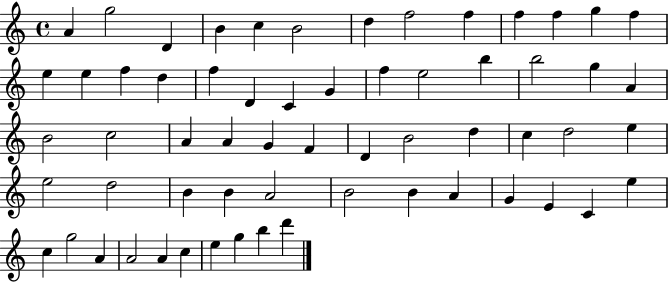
{
  \clef treble
  \time 4/4
  \defaultTimeSignature
  \key c \major
  a'4 g''2 d'4 | b'4 c''4 b'2 | d''4 f''2 f''4 | f''4 f''4 g''4 f''4 | \break e''4 e''4 f''4 d''4 | f''4 d'4 c'4 g'4 | f''4 e''2 b''4 | b''2 g''4 a'4 | \break b'2 c''2 | a'4 a'4 g'4 f'4 | d'4 b'2 d''4 | c''4 d''2 e''4 | \break e''2 d''2 | b'4 b'4 a'2 | b'2 b'4 a'4 | g'4 e'4 c'4 e''4 | \break c''4 g''2 a'4 | a'2 a'4 c''4 | e''4 g''4 b''4 d'''4 | \bar "|."
}